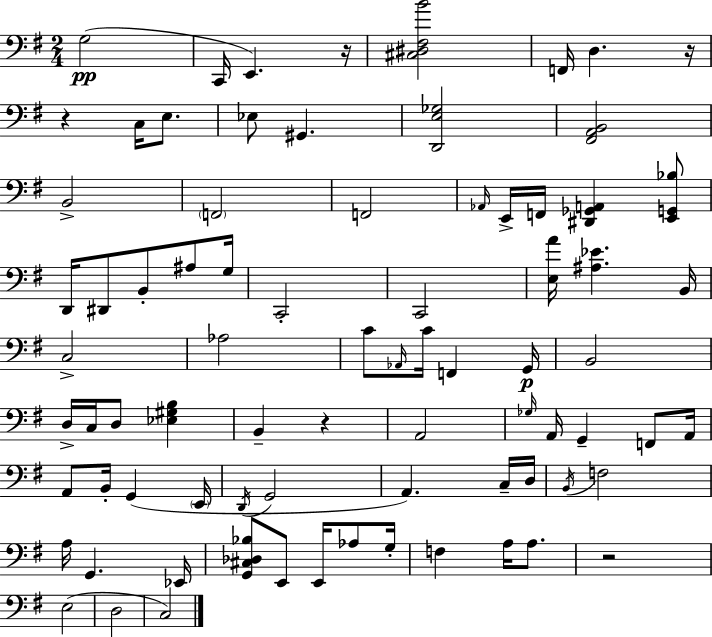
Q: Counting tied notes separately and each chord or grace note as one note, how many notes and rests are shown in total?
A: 79